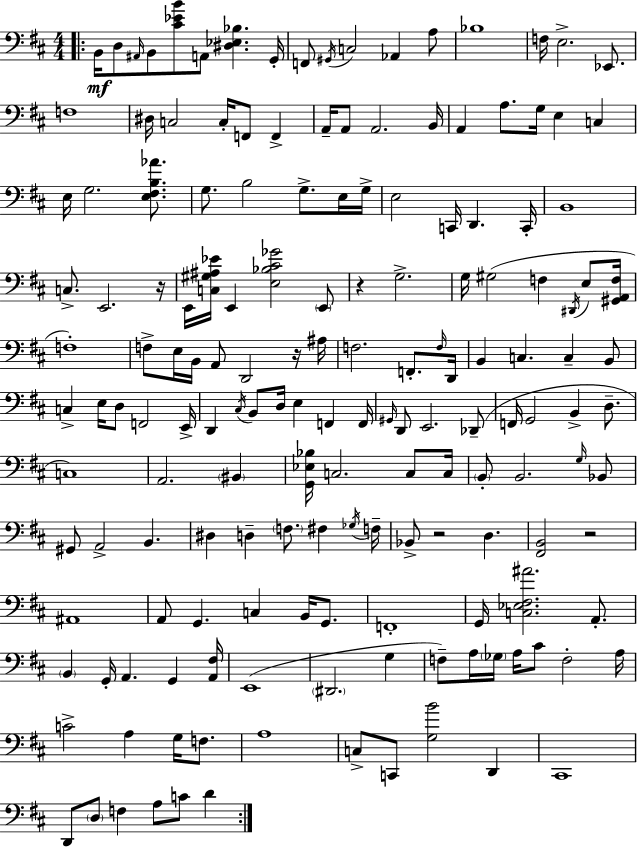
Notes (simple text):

B2/s D3/e {A#2/s} B2/e [C#4,Eb4,B4]/e A2/e [D#3,Eb3,Bb3]/q. G2/s F2/e {G#2/s} C3/h Ab2/q A3/e Bb3/w F3/s E3/h. Eb2/e. F3/w D#3/s C3/h C3/s F2/e F2/q A2/s A2/e A2/h. B2/s A2/q A3/e. G3/s E3/q C3/q E3/s G3/h. [E3,F#3,B3,Ab4]/e. G3/e. B3/h G3/e. E3/s G3/s E3/h C2/s D2/q. C2/s B2/w C3/e. E2/h. R/s E2/s [C3,G#3,A#3,Eb4]/s E2/q [E3,Bb3,C#4,Gb4]/h E2/e R/q G3/h. G3/s G#3/h F3/q {D#2/s} E3/e [G#2,A2,F3]/s F3/w F3/e E3/s B2/s A2/e D2/h R/s A#3/s F3/h. F2/e. {F3/s} D2/s B2/q C3/q. C3/q B2/e C3/q E3/s D3/e F2/h E2/s D2/q {C#3/s} B2/e D3/s E3/q F2/q F2/s {G#2/s} D2/e E2/h. Db2/e F2/s G2/h B2/q D3/e. C3/w A2/h. B#2/q [G2,Eb3,Bb3]/s C3/h. C3/e C3/s B2/e B2/h. {G3/s} Bb2/e G#2/e A2/h B2/q. D#3/q D3/q F3/e. F#3/q {Gb3/s} F3/s Bb2/e R/h D3/q. [F#2,B2]/h R/h A#2/w A2/e G2/q. C3/q B2/s G2/e. F2/w G2/s [C3,Eb3,F#3,A#4]/h. A2/e. B2/q G2/s A2/q. G2/q [A2,F#3]/s E2/w D#2/h. G3/q F3/e A3/s Gb3/s A3/s C#4/e F3/h A3/s C4/h A3/q G3/s F3/e. A3/w C3/e C2/e [G3,B4]/h D2/q C#2/w D2/e D3/e F3/q A3/e C4/e D4/q